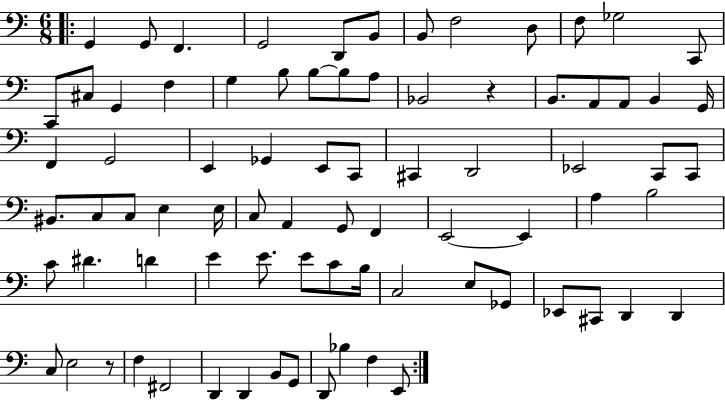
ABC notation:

X:1
T:
M:6/8
L:1/8
K:C clef=bass
|: G,,2 G,, F,,3 | G,,4 D,, B,, | B,, F,4 D, | F, _G,4 C,, |
C,, ^C, G,,2 F,2 | G,2 B, B,- B, A, | _B,,4 z2 | B,,3/2 A,, A,, B,,2 G,,/2 |
F,,2 G,,4 | E,,2 _G,,2 E,, C,, | ^C,,2 D,,4 | _E,,4 C,, C,, |
^B,,3/2 C, C, E,2 E,/2 | C, A,,2 G,, F,,2 | E,,4- E,,2 | A,2 B,4 |
C ^D3 =D2 | E2 E3/2 E C B,/2 | C,4 E, _G,, | _E,, ^C,, D,,2 D,,2 |
C, E,4 z | F,2 ^F,,4 | D,,2 D,,2 B,, G,, | D,, _B,2 F,2 E,, :|